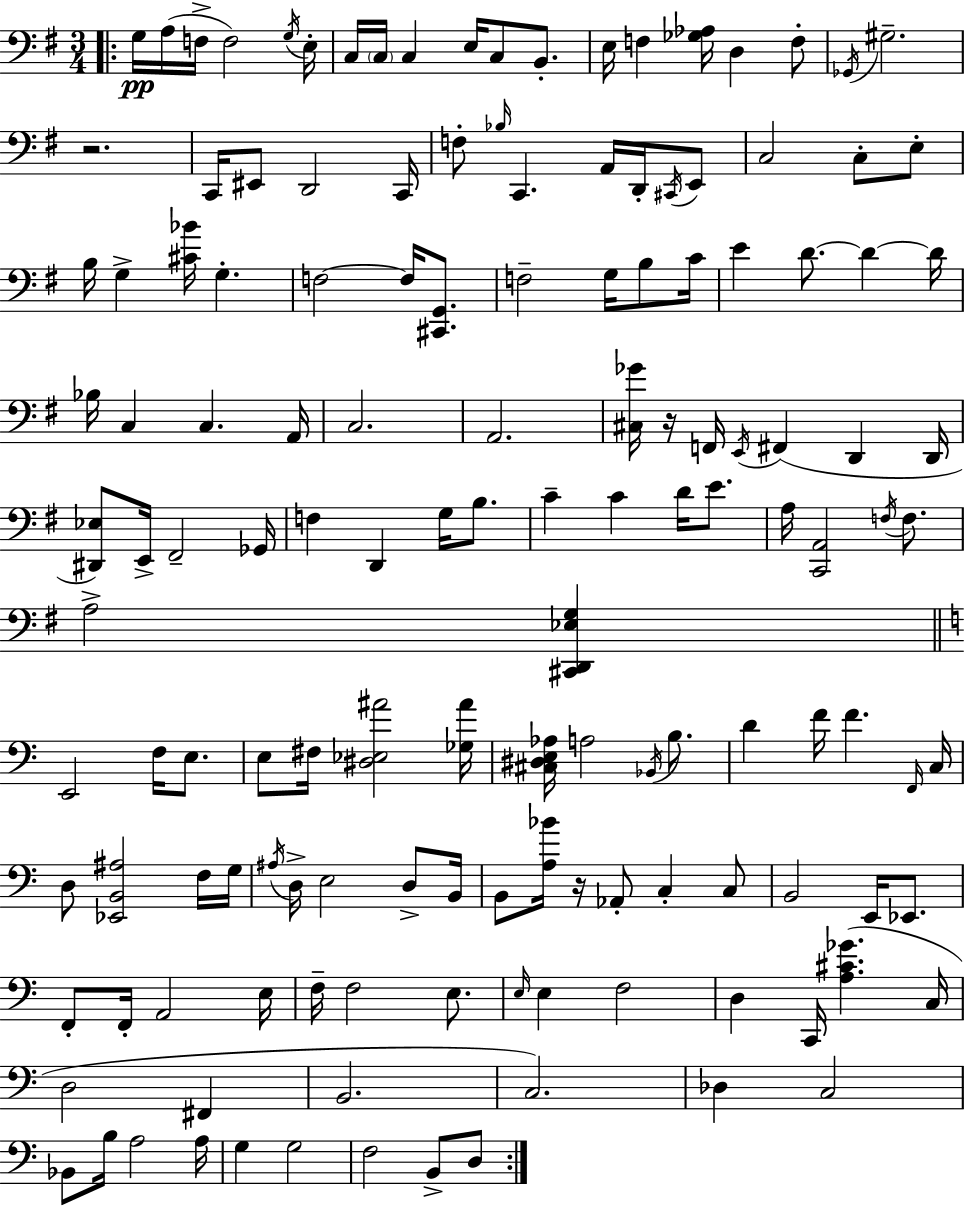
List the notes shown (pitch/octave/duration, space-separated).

G3/s A3/s F3/s F3/h {G3/s} E3/s C3/s C3/s C3/q E3/s C3/e B2/e. E3/s F3/q [Gb3,Ab3]/s D3/q F3/e {Gb2/s} G#3/h. R/h. C2/s E#2/e D2/h C2/s F3/e {Bb3/s} C2/q. A2/s D2/s {C#2/s} E2/e C3/h C3/e E3/e B3/s G3/q [C#4,Bb4]/s G3/q. F3/h F3/s [C#2,G2]/e. F3/h G3/s B3/e C4/s E4/q D4/e. D4/q D4/s Bb3/s C3/q C3/q. A2/s C3/h. A2/h. [C#3,Gb4]/s R/s F2/s {E2/s} F#2/q D2/q D2/s [D#2,Eb3]/e E2/s F#2/h Gb2/s F3/q D2/q G3/s B3/e. C4/q C4/q D4/s E4/e. A3/s [C2,A2]/h {F3/s} F3/e. A3/h [C#2,D2,Eb3,G3]/q E2/h F3/s E3/e. E3/e F#3/s [D#3,Eb3,A#4]/h [Gb3,A#4]/s [C#3,D#3,E3,Ab3]/s A3/h {Bb2/s} B3/e. D4/q F4/s F4/q. {F2/s} C3/s D3/e [Eb2,B2,A#3]/h F3/s G3/s {A#3/s} D3/s E3/h D3/e B2/s B2/e [A3,Bb4]/s R/s Ab2/e C3/q C3/e B2/h E2/s Eb2/e. F2/e F2/s A2/h E3/s F3/s F3/h E3/e. {E3/s} E3/q F3/h D3/q C2/s [A3,C#4,Gb4]/q. C3/s D3/h F#2/q B2/h. C3/h. Db3/q C3/h Bb2/e B3/s A3/h A3/s G3/q G3/h F3/h B2/e D3/e